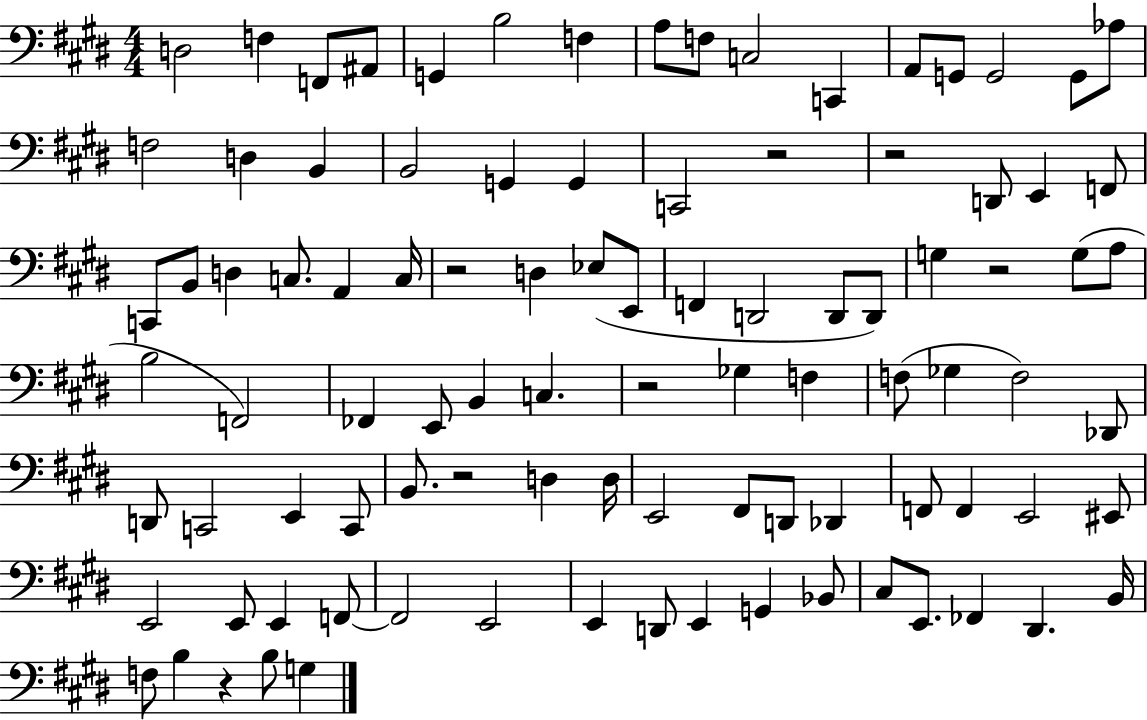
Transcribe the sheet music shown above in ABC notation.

X:1
T:
M:4/4
L:1/8
K:E clef=bass
=D,4 =F,2 =F,, ^A,, | =G,,2 B,4 =F,2 | A, =F, =C,4 =C,,2 | A,, =G,, =G,,4 =G,, _A, |
=F,4 =D,2 B,,2 | B,,4 =G,,2 =G,,2 | =C,,4 z4 | z4 =D,, E,,2 =F,, |
=C,, B,, =D,2 =C,3/2 A,,2 =C,/2 | z4 =D,2 (_E, =E,, | =F,,2 =D,,4 =D,, =D,,) | =G,2 z4 (=G, A, |
B,4 =F,,4) | _F,,2 E,, B,,2 =C,3 | z4 _G,2 =F,2 | (=F, _G,2 =F,4) _D,, |
=D,, =C,,4 E,,2 =C,, | B,,3/2 z4 =D,2 =D,/2 | E,,4 F,, =D,, _D,,2 | =F,, =F,,2 E,,4 ^E,, |
E,,4 E,, E,,2 =F,,- | =F,,4 E,,4 | E,,2 =D,, E,,2 =G,,2 _B,, | C, E,,3/2 _F,,2 D,,3 B,,/2 |
=F, B,2 z2 B, =G,2 |]